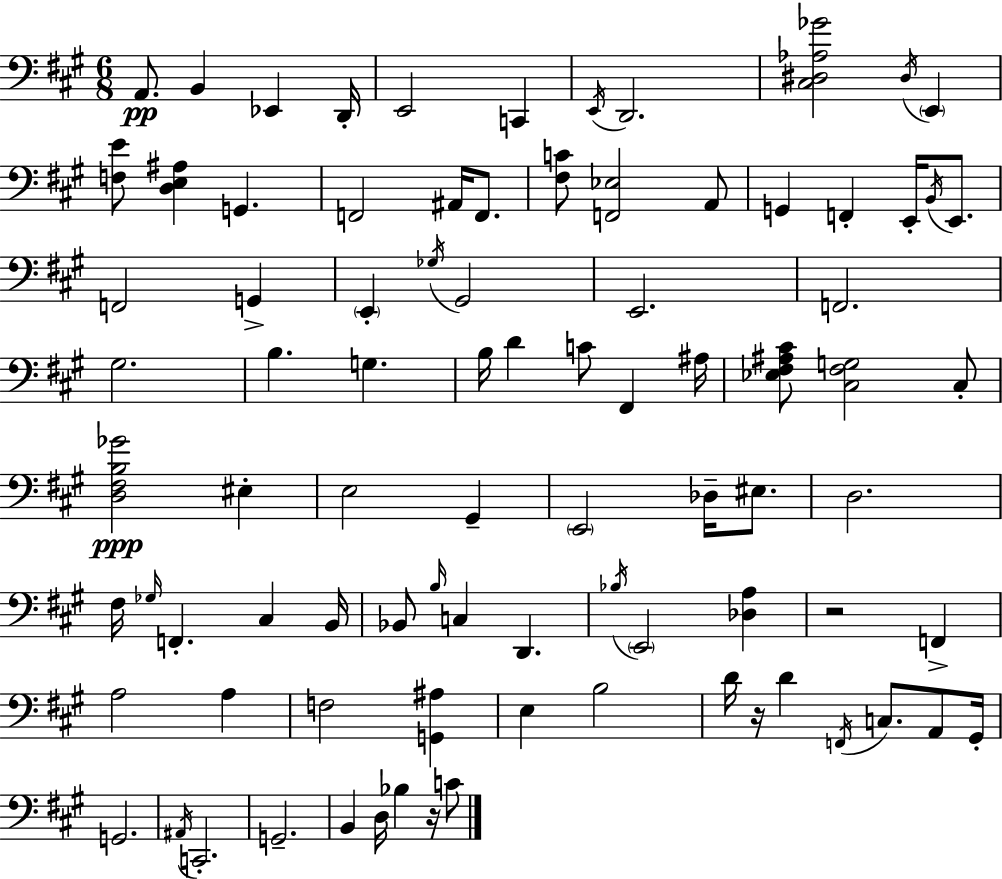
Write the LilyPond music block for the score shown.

{
  \clef bass
  \numericTimeSignature
  \time 6/8
  \key a \major
  a,8.\pp b,4 ees,4 d,16-. | e,2 c,4 | \acciaccatura { e,16 } d,2. | <cis dis aes ges'>2 \acciaccatura { dis16 } \parenthesize e,4 | \break <f e'>8 <d e ais>4 g,4. | f,2 ais,16 f,8. | <fis c'>8 <f, ees>2 a,8 | g,4 f,4-. e,16-. \acciaccatura { b,16 } e,8. | \break f,2 g,4-> | \parenthesize e,4-. \acciaccatura { ges16 } gis,2 | e,2. | f,2. | \break gis2. | b4. g4. | b16 d'4 c'8 fis,4 ais16 | <ees fis ais cis'>8 <cis fis g>2 cis8-. | \break <d fis b ges'>2\ppp eis4-. | e2 gis,4-- | \parenthesize e,2 des16-- eis8. | d2. | \break fis16 \grace { ges16 } f,4.-. cis4 b,16 | bes,8 \grace { b16 } c4 d,4. | \acciaccatura { bes16 } \parenthesize e,2 <des a>4 | r2 f,4-> | \break a2 a4 | f2 <g, ais>4 | e4 b2 | d'16 r16 d'4 \acciaccatura { f,16 } c8. a,8 gis,16-. | \break g,2. | \acciaccatura { ais,16 } c,2.-. | g,2.-- | b,4 d16 bes4 r16 c'8 | \break \bar "|."
}